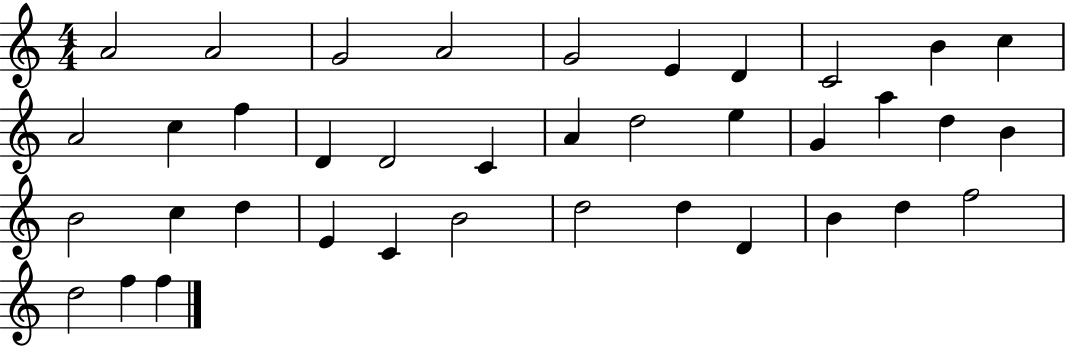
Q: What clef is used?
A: treble